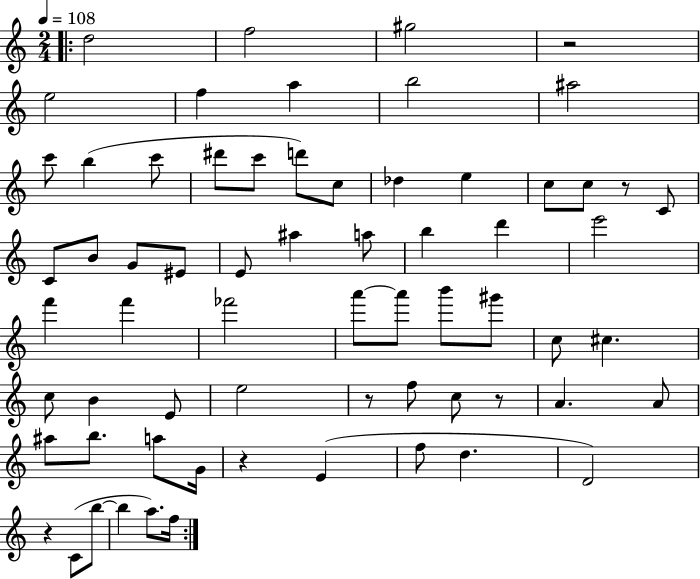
X:1
T:
M:2/4
L:1/8
Q:1/4=108
K:C
|: d4 | f4 | ^g4 | z4 |
e4 | f2 a2 | b4 | ^a4 |
c' (b2 c' | ^d' c' =d') c | _d2 e2 | c c z C |
C B G ^E | E ^a2 =a | b2 d'2 | e'4 |
f'2 f'2 | _f'4 | a'- a' b' ^g' | c ^c3 |
c B2 E | e4 | z f c z | A3 A |
^a b3/2 =a G/2 | z2 (E2 | f d3 | D4) |
z2 (C b- | b2 a3/2) f/2 :|